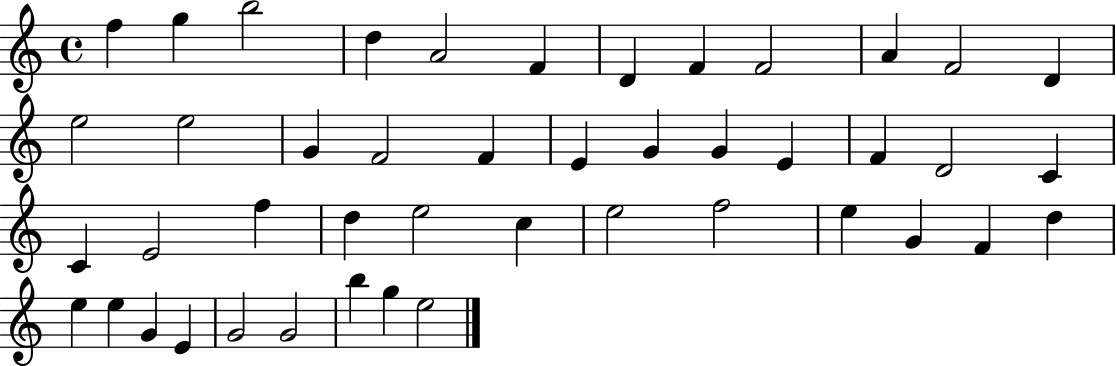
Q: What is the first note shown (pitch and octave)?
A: F5